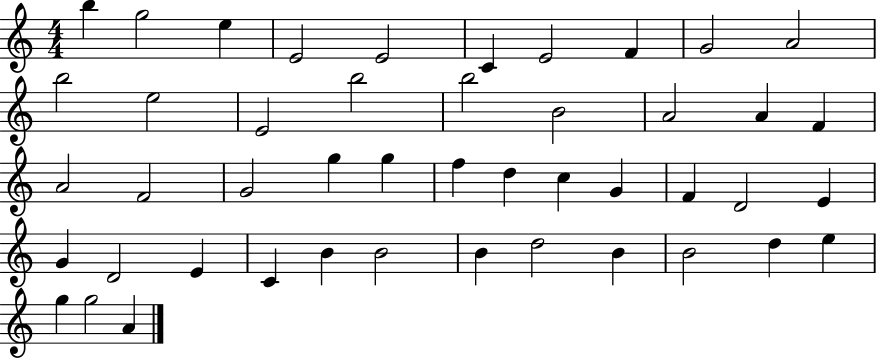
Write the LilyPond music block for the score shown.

{
  \clef treble
  \numericTimeSignature
  \time 4/4
  \key c \major
  b''4 g''2 e''4 | e'2 e'2 | c'4 e'2 f'4 | g'2 a'2 | \break b''2 e''2 | e'2 b''2 | b''2 b'2 | a'2 a'4 f'4 | \break a'2 f'2 | g'2 g''4 g''4 | f''4 d''4 c''4 g'4 | f'4 d'2 e'4 | \break g'4 d'2 e'4 | c'4 b'4 b'2 | b'4 d''2 b'4 | b'2 d''4 e''4 | \break g''4 g''2 a'4 | \bar "|."
}